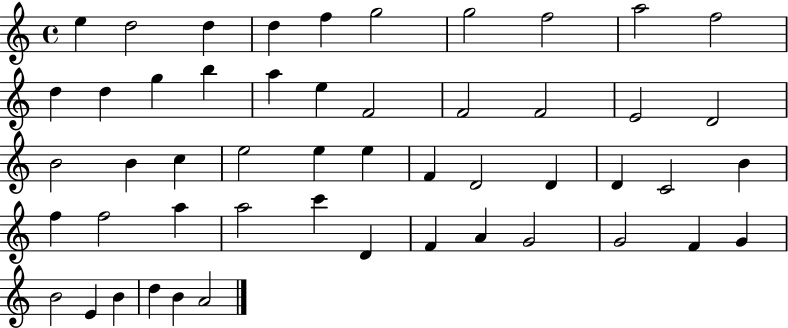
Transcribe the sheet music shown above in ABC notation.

X:1
T:
M:C
L:1/8
K:C
e2 d4 d2 | d2 f2 g4 | g4 f4 | a4 f4 |
d2 d2 g2 b2 | a2 e2 F4 | F4 F4 | E4 D4 |
B4 B2 c2 | e4 e2 e2 | F2 D4 D2 | D2 C4 B2 |
f2 f4 a2 | a4 c'2 D2 | F2 A2 G4 | G4 F2 G2 |
B4 E2 B2 | d2 B2 A4 |]